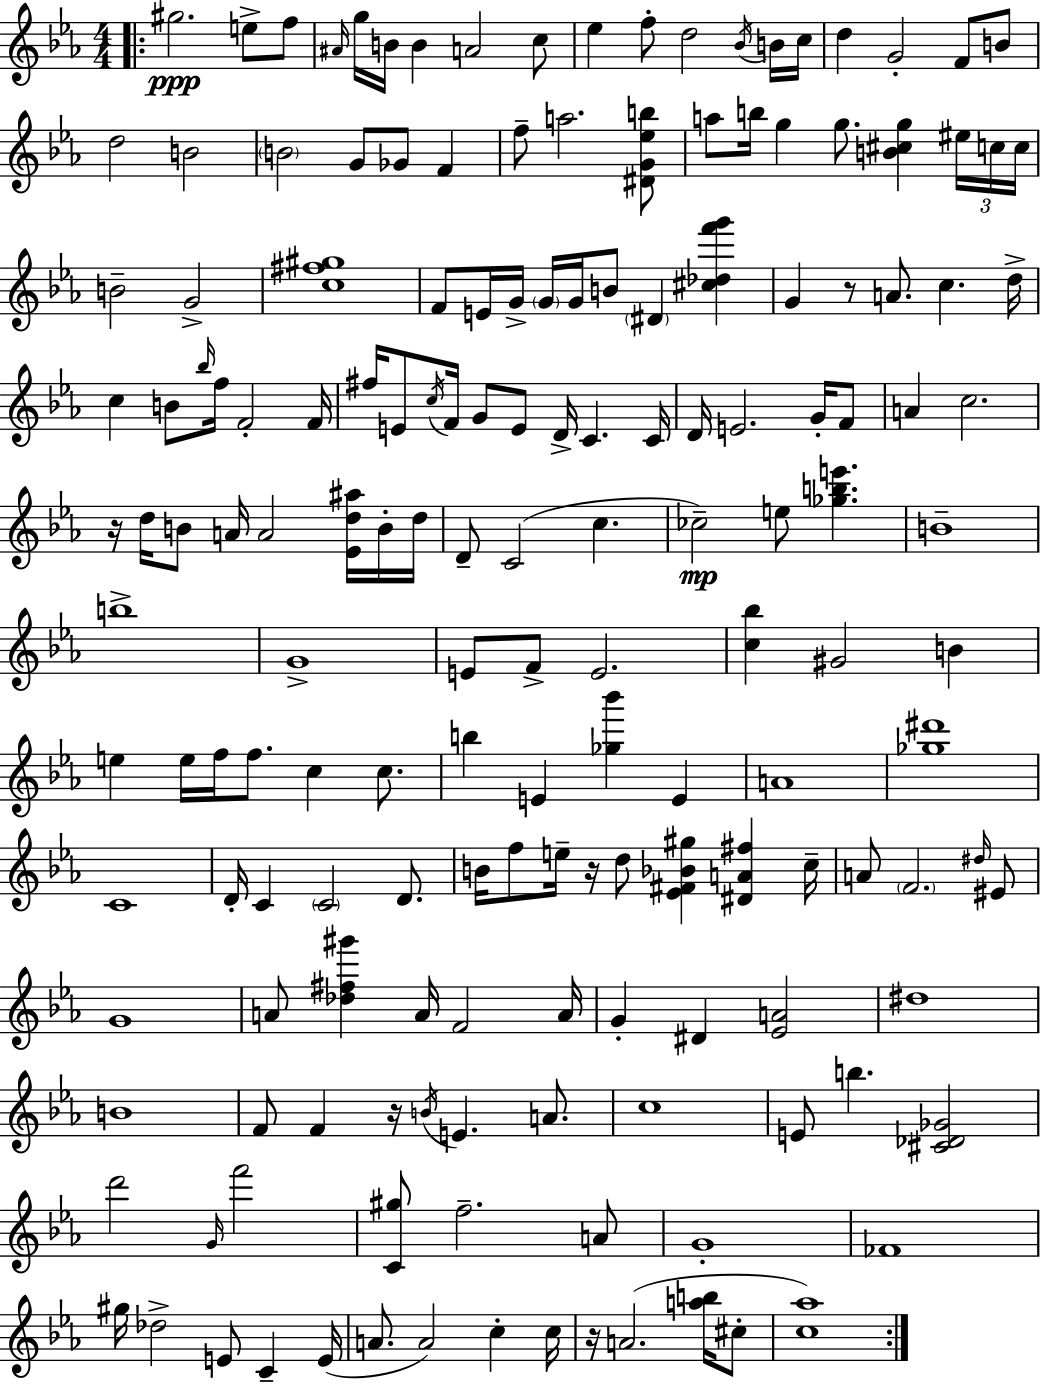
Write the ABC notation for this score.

X:1
T:
M:4/4
L:1/8
K:Eb
|: !ppp!^g6 !accent!=e f | {^A/2} g/2 =B/2 =B2 =A4 c | e2 .f d4 {/B/2} =B/2 c/2 | d2 .G4 F =B |
d4 =B4 | =B4 G _G F2 | !tenuto!f =a6 [^DGe=b] | =a =b/2 g2 g3/2 [=B^cg]2 (3^e/2 =c/2 =c/2 |
!tenuto!=B4 !accent!G4 | [c^f^g]8 | F =E/2 !accent!G/2 G/2 G/2 =B ^D2 [^c_df'g']2 | G2 z =A3/2 c3 !accent!d/2 |
c2 =B {_b/2} f/2 .F4 F/2 | ^f/2 =E {/c/2} =F/2 G =E !accent!D/2 C3 C/2 | D/2 =E6 .G/2 F | =A2 c6 |
z/2 d/2 =B =A/2 =A4 [Ed^a]/2 .=B/2 d/2 | !tenuto!D (C4 c3 | !mp!!tenuto!_c4) =e [_g=b=e']3 | !tenuto!=B8 |
!accent!=b8 | !accent!G8 | =E !accent!F =E6 | [cb]2 ^G4 =B2 |
=e2 =e/2 f/2 f3/2 c2 c3/2 | =b2 =E2 [_g_b']2 =E2 | =A8 | [_g^d']8 |
C8 | .D/2 C2 C4 D3/2 | =B/2 f !tenuto!=e/2 z/2 d [_E^F_B^g]2 [^D=A^f]2 !tenuto!c/2 | =A F6 {^d/2} ^E |
G8 | =A [_d^f^g']2 =A/2 =F4 =A/2 | .G2 ^D2 [E=A]4 | ^d8 |
=B8 | F F2 z/2 {/=B/2} =E3 =A3/2 | c8 | =E =b3 [^C_D_G]4 |
d'4 {G/2} f'4 | [C^g] !tenuto!f6 =A | .G8 | _F8 |
^g/2 !accent!_d4 =E !tenuto!C2 (=E/2 | =A3/2 =A4) .c2 c/2 | z/2 (=A6 [=a=b]/2 .^c | [ca]8) :|